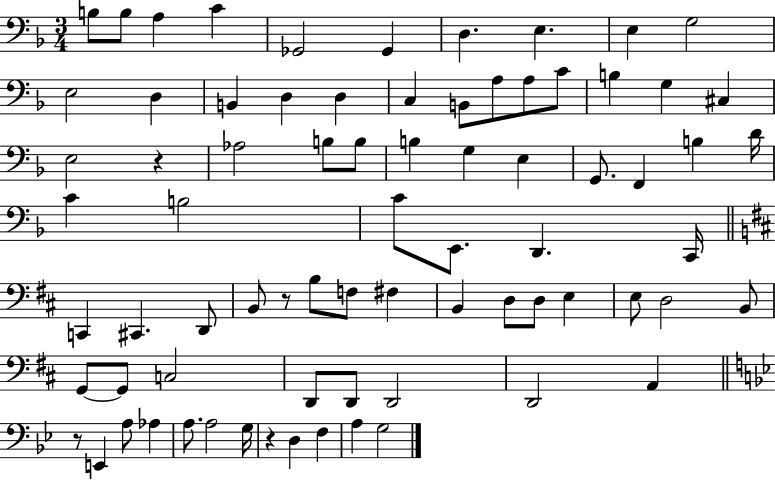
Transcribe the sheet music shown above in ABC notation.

X:1
T:
M:3/4
L:1/8
K:F clef=bass
=B, =B, A,2 C2 | _G,,4 _G,,2 | D,3 E,3 | E,2 G,4 |
E,4 D,2 | =B,,2 D,2 D,2 | C,2 =B,, A, A, C | =B,2 G,2 ^C,2 |
E,4 z2 | _A,4 =B, =B, | =B,2 G,2 E,2 | G,,3/2 F,,2 =B,2 D/2 |
C2 =B,4 | C E,,3/2 D,,3 C,,/2 ||
K:D clef=bass
=C,,2 ^C,,3 D,, | B,, z B, =F, ^F,2 | B,,2 D, D, E,2 | E, D,4 B,, |
G,,- G,, =C,4 | D,, D,, D,,4 | D,,4 A,,2 ||
K:Bb clef=bass
z =E,,2 A, _A,2 | A,3/2 A,4 G,/2 | z2 D,2 F,2 | A,2 G,4 |]